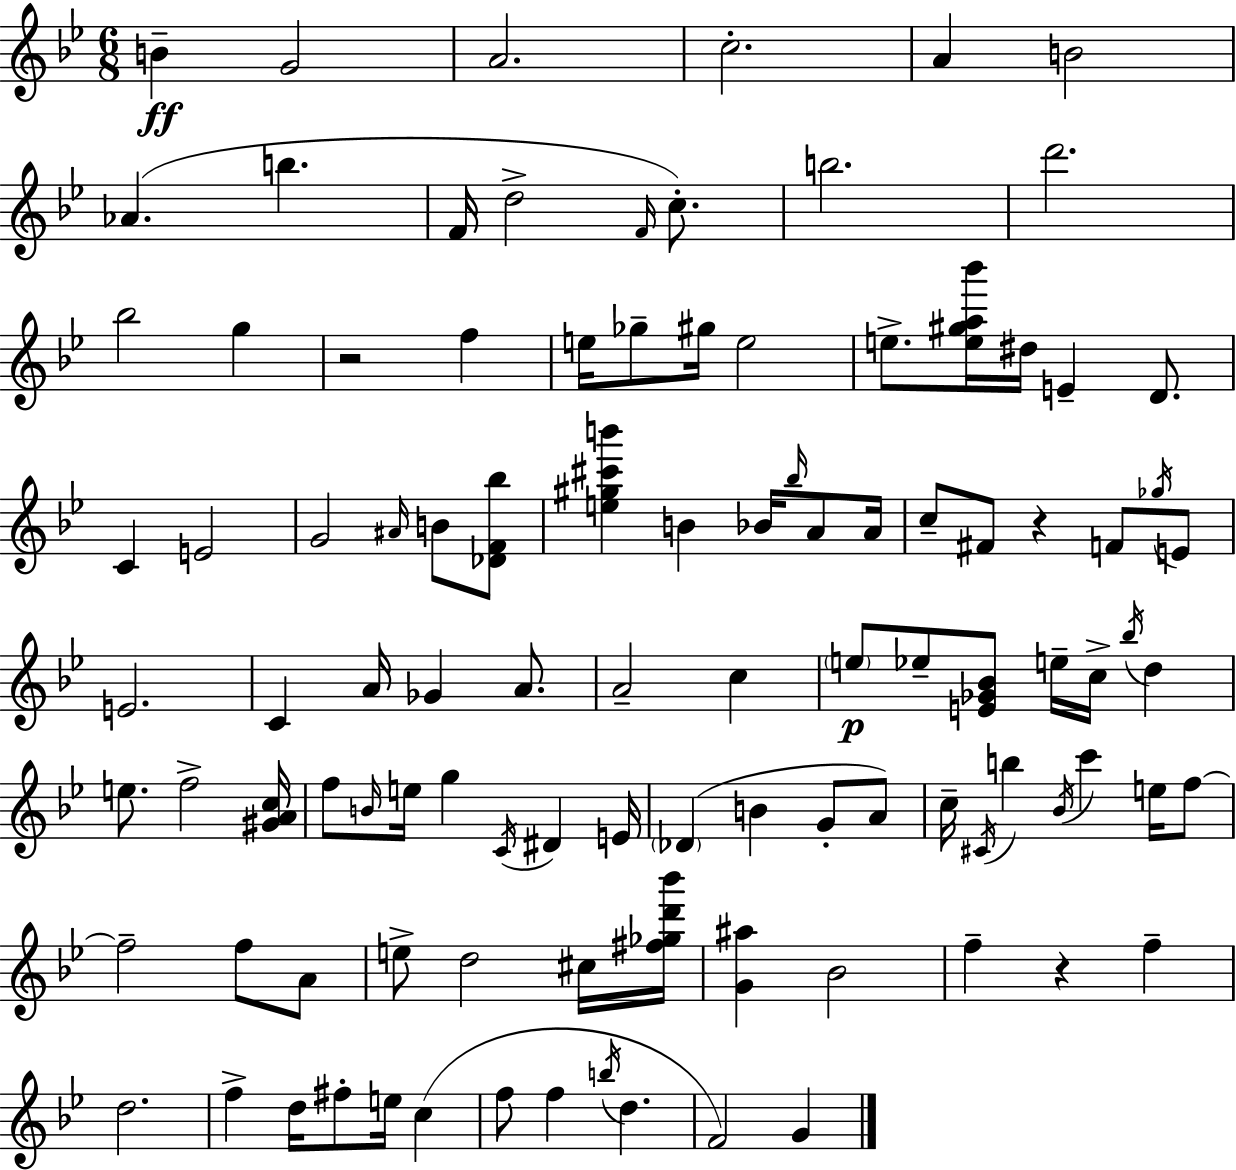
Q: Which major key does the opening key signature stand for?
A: Bb major